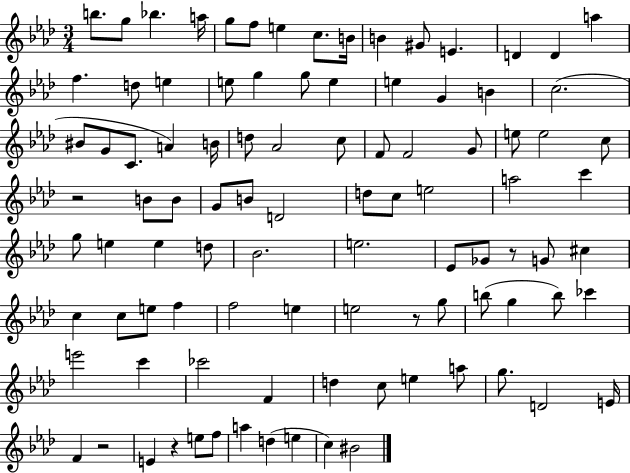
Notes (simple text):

B5/e. G5/e Bb5/q. A5/s G5/e F5/e E5/q C5/e. B4/s B4/q G#4/e E4/q. D4/q D4/q A5/q F5/q. D5/e E5/q E5/e G5/q G5/e E5/q E5/q G4/q B4/q C5/h. B#4/e G4/e C4/e. A4/q B4/s D5/e Ab4/h C5/e F4/e F4/h G4/e E5/e E5/h C5/e R/h B4/e B4/e G4/e B4/e D4/h D5/e C5/e E5/h A5/h C6/q G5/e E5/q E5/q D5/e Bb4/h. E5/h. Eb4/e Gb4/e R/e G4/e C#5/q C5/q C5/e E5/e F5/q F5/h E5/q E5/h R/e G5/e B5/e G5/q B5/e Cb6/q E6/h C6/q Cb6/h F4/q D5/q C5/e E5/q A5/e G5/e. D4/h E4/s F4/q R/h E4/q R/q E5/e F5/e A5/q D5/q E5/q C5/q B#4/h